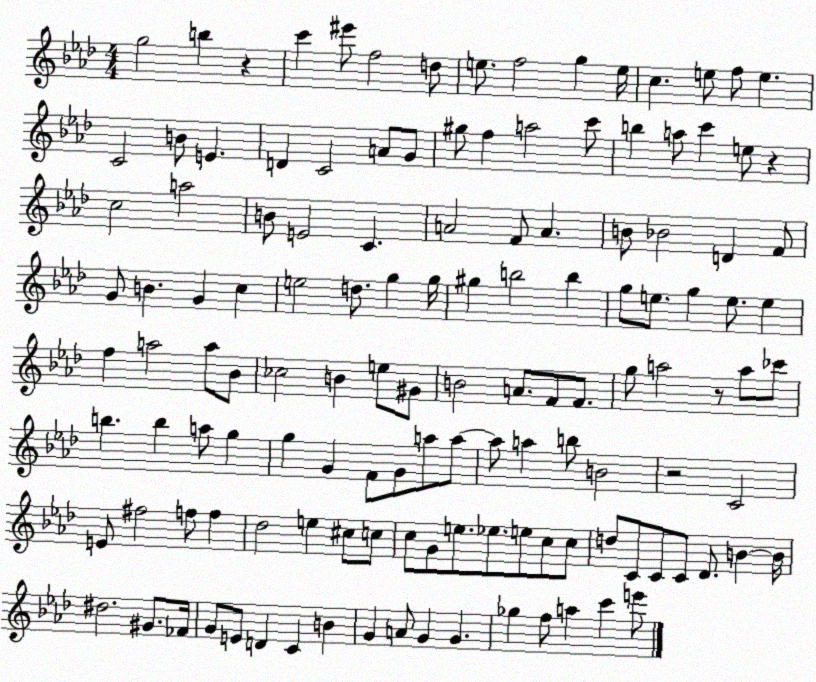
X:1
T:
M:4/4
L:1/8
K:Ab
g4 =b2 z2 | c'2 ^e' f4 =d | =e3/2 f4 g2 =e/2 | c3 =e f =e3 |
C4 =B =E3 | =D2 C4 =A G | ^g f2 =a4 c' | =b2 =a c'2 =e z2 |
c4 =a4 | =B =E4 C3 | =A4 F =A3 | =B _B4 =D2 F |
G =B3 G2 c2 | =e4 =d3/2 g2 g/2 | ^g2 =b4 =b2 | g =e3/2 g2 =e3/2 =e2 |
f2 =a4 =a B | _c4 =B2 =e ^G | =B4 =A3/2 F F3/2 | g =a4 z =a _c' |
=b3 =b2 =a g2 | g2 G2 F G =a =a- | =a =a2 =b =B4 | z4 C4 |
=E ^f4 =f =f2 | d4 =e2 ^c =c | c G =e3/2 _e3/2 =e c c | =d C C C _D3/2 =B2- =B/2 |
^d6 ^G3/2 _F/2 | G =E =D2 C2 =B2 | G2 =A G2 G3 | _g2 f =a2 c'2 =e' |]